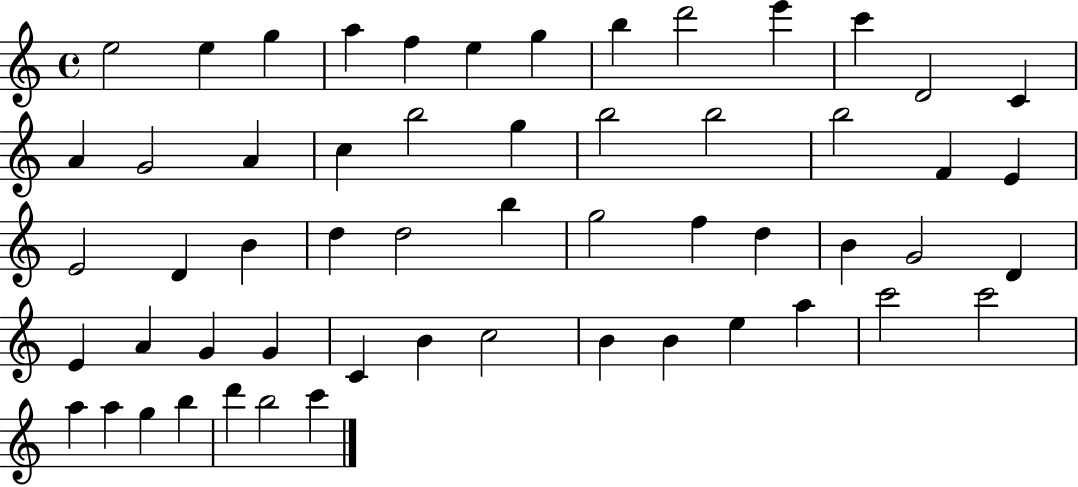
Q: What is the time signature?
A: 4/4